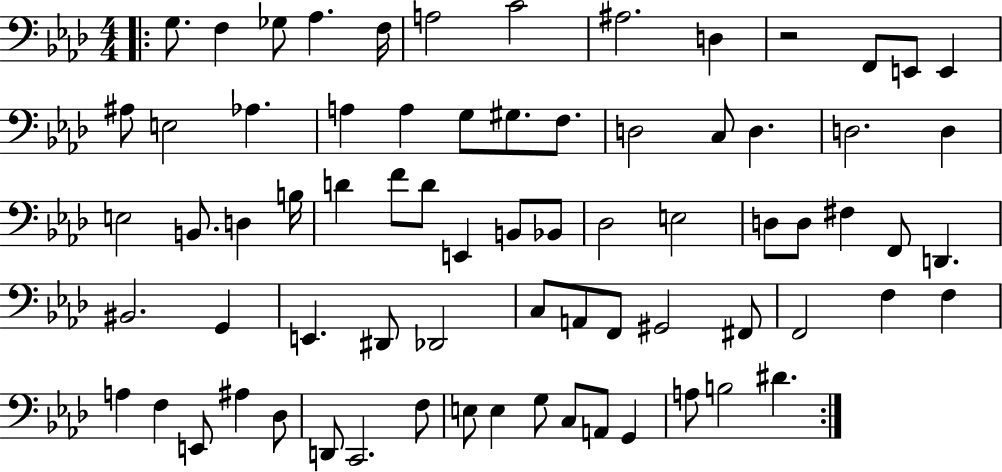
G3/e. F3/q Gb3/e Ab3/q. F3/s A3/h C4/h A#3/h. D3/q R/h F2/e E2/e E2/q A#3/e E3/h Ab3/q. A3/q A3/q G3/e G#3/e. F3/e. D3/h C3/e D3/q. D3/h. D3/q E3/h B2/e. D3/q B3/s D4/q F4/e D4/e E2/q B2/e Bb2/e Db3/h E3/h D3/e D3/e F#3/q F2/e D2/q. B#2/h. G2/q E2/q. D#2/e Db2/h C3/e A2/e F2/e G#2/h F#2/e F2/h F3/q F3/q A3/q F3/q E2/e A#3/q Db3/e D2/e C2/h. F3/e E3/e E3/q G3/e C3/e A2/e G2/q A3/e B3/h D#4/q.